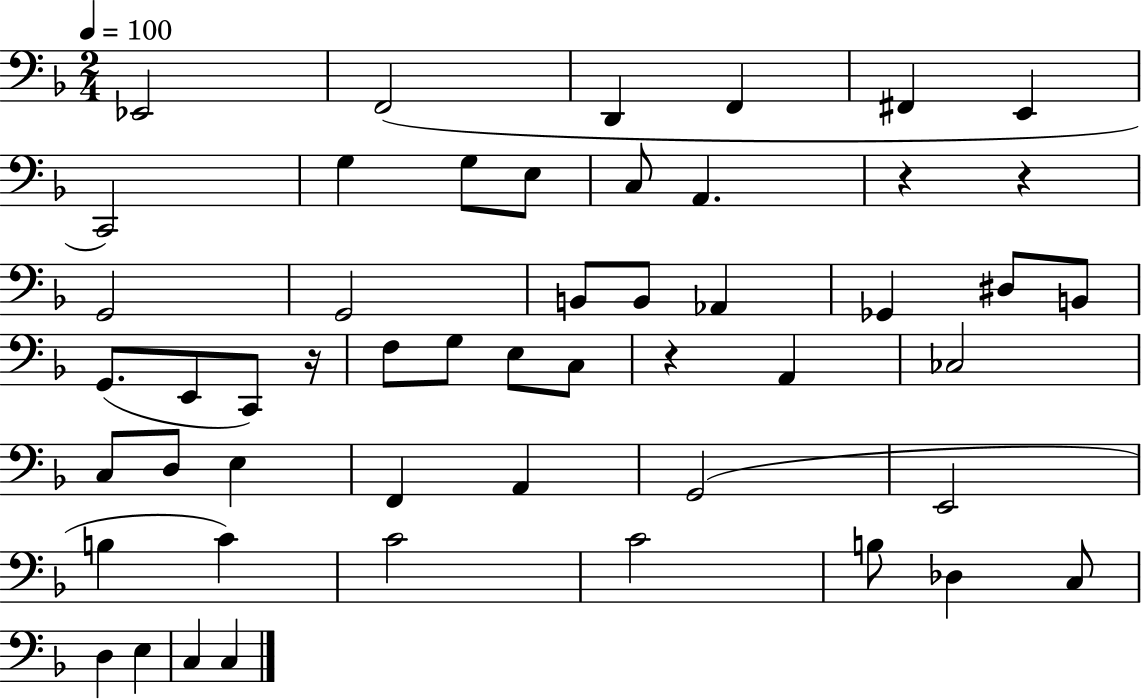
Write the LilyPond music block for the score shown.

{
  \clef bass
  \numericTimeSignature
  \time 2/4
  \key f \major
  \tempo 4 = 100
  ees,2 | f,2( | d,4 f,4 | fis,4 e,4 | \break c,2) | g4 g8 e8 | c8 a,4. | r4 r4 | \break g,2 | g,2 | b,8 b,8 aes,4 | ges,4 dis8 b,8 | \break g,8.( e,8 c,8) r16 | f8 g8 e8 c8 | r4 a,4 | ces2 | \break c8 d8 e4 | f,4 a,4 | g,2( | e,2 | \break b4 c'4) | c'2 | c'2 | b8 des4 c8 | \break d4 e4 | c4 c4 | \bar "|."
}